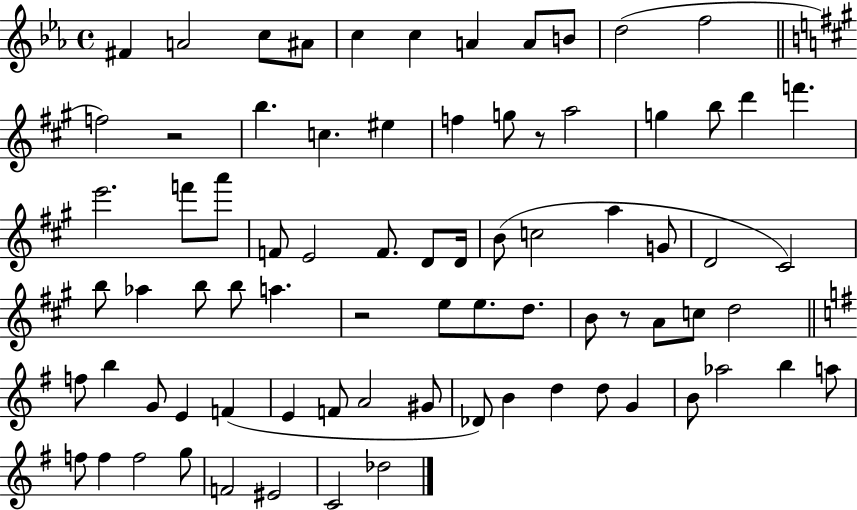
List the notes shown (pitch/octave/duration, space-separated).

F#4/q A4/h C5/e A#4/e C5/q C5/q A4/q A4/e B4/e D5/h F5/h F5/h R/h B5/q. C5/q. E#5/q F5/q G5/e R/e A5/h G5/q B5/e D6/q F6/q. E6/h. F6/e A6/e F4/e E4/h F4/e. D4/e D4/s B4/e C5/h A5/q G4/e D4/h C#4/h B5/e Ab5/q B5/e B5/e A5/q. R/h E5/e E5/e. D5/e. B4/e R/e A4/e C5/e D5/h F5/e B5/q G4/e E4/q F4/q E4/q F4/e A4/h G#4/e Db4/e B4/q D5/q D5/e G4/q B4/e Ab5/h B5/q A5/e F5/e F5/q F5/h G5/e F4/h E#4/h C4/h Db5/h